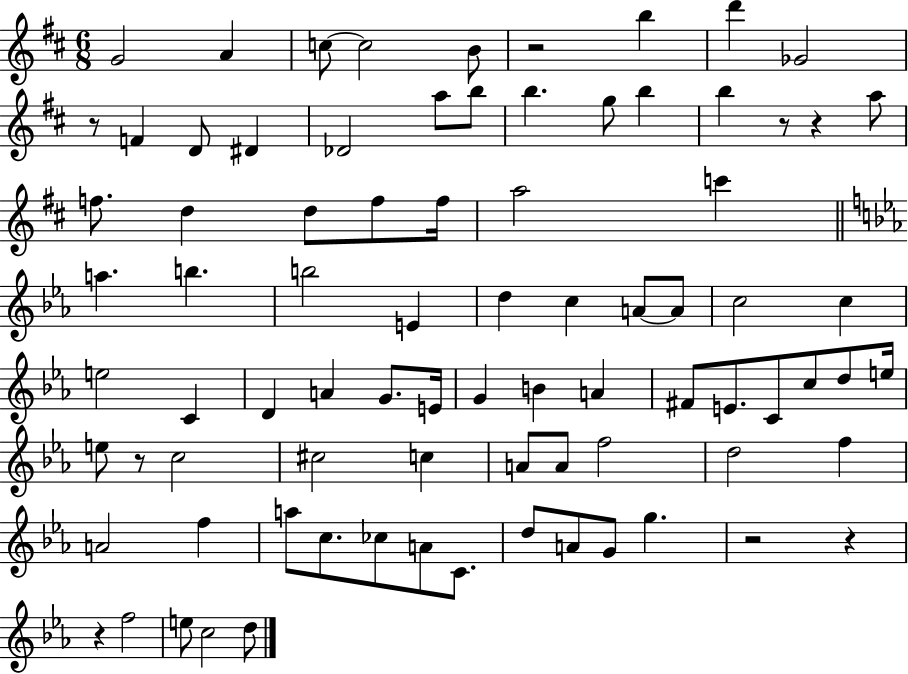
X:1
T:
M:6/8
L:1/8
K:D
G4 A2 | =c- =c4 B | z4 b2 | d'2 _G4 |
z =F2 D ^D2 | _D4 a b | b3 g b2 | b2 z z2 a |
=f3/2 d2 d =f =f/2 | a4 =c'2 ||
K:Eb
=a3 =b3 | =b4 =E2 | d2 c2 =A- =A | c4 c2 |
=e4 C2 | D2 =A2 G3/2 =E/2 | G2 =B2 =A2 | ^F =E3/2 C c d =e/2 |
=e z c4 | ^c4 =c2 | =A =A f4 | d4 f2 |
=A4 f2 | =a c3/2 _c =A =C3/2 | d =A G g3 | z4 z2 |
z2 f4 | =e c4 d |]